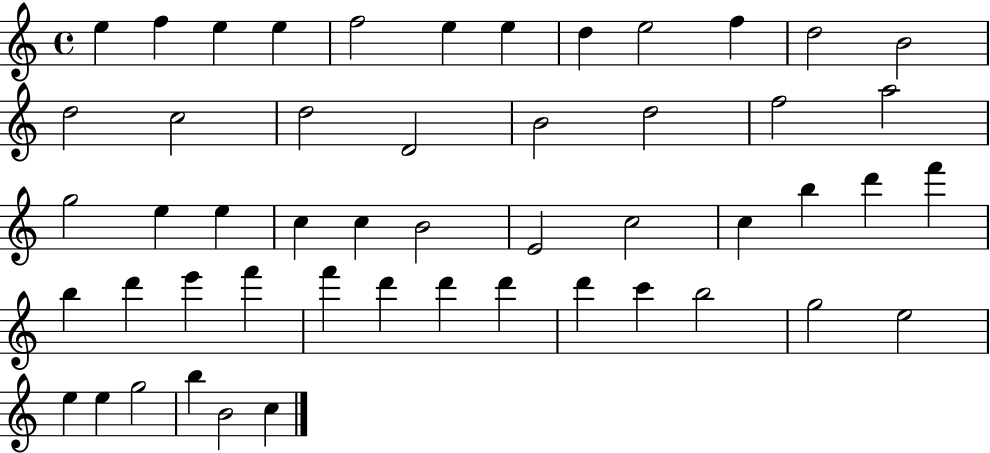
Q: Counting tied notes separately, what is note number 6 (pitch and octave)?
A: E5